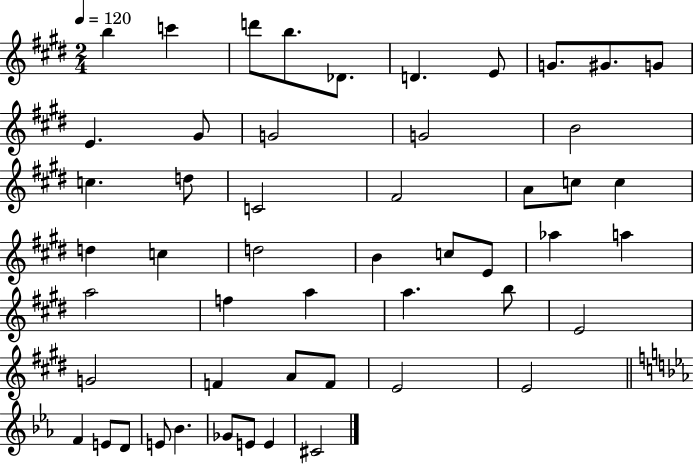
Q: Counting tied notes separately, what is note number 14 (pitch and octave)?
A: G4